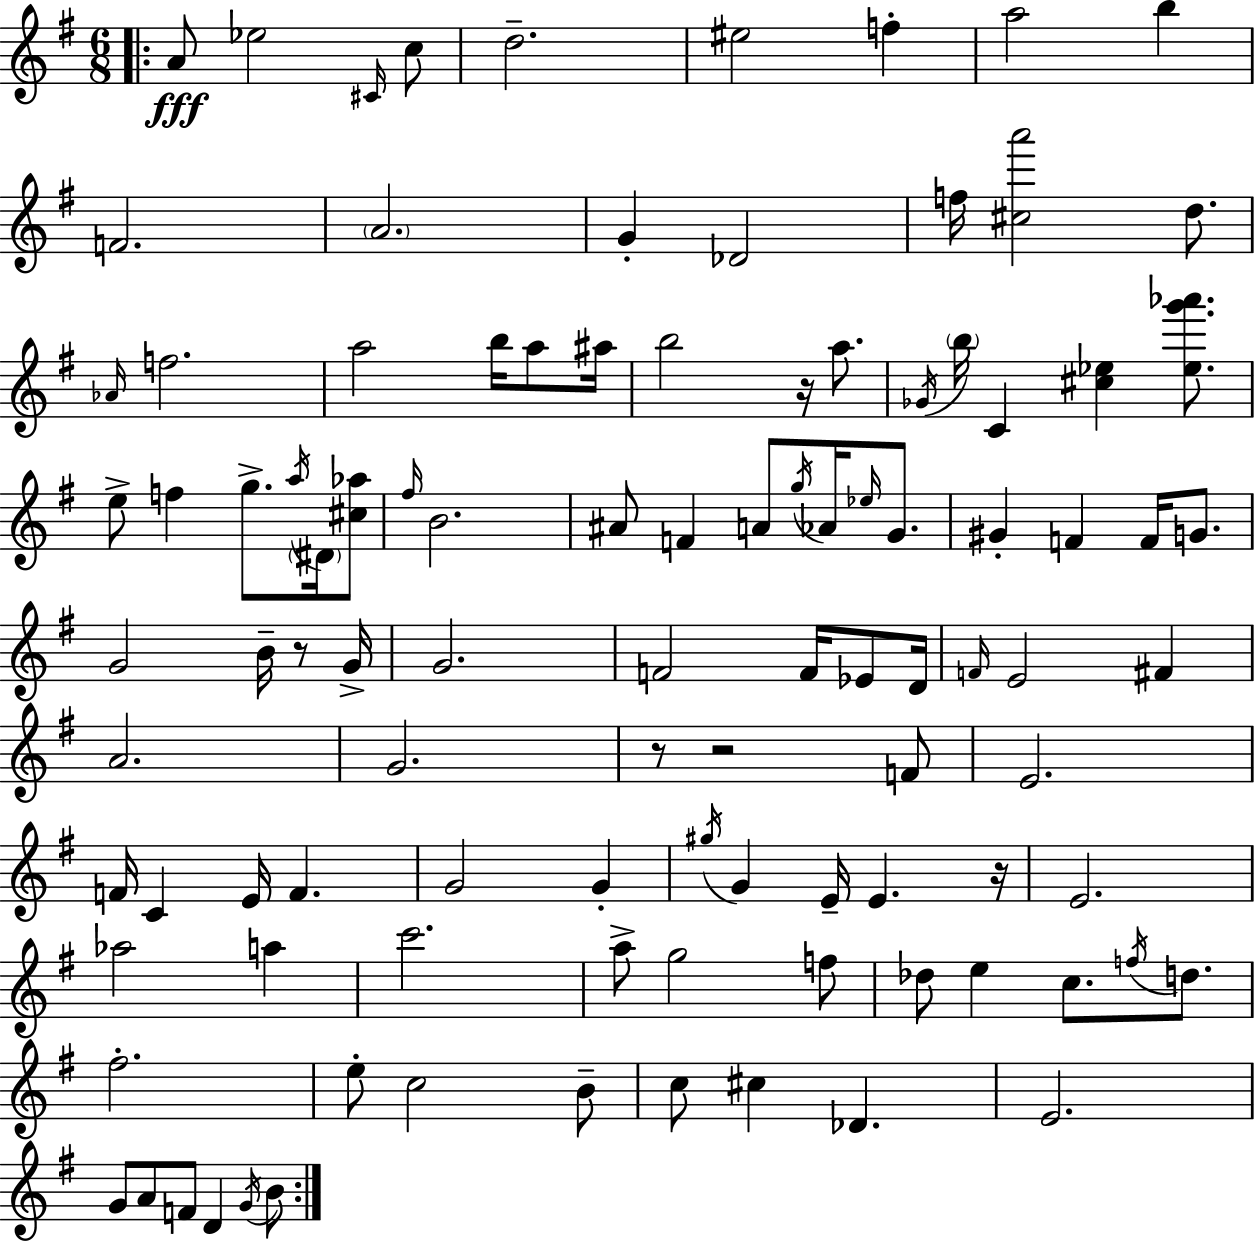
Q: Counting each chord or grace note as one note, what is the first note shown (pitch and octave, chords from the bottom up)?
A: A4